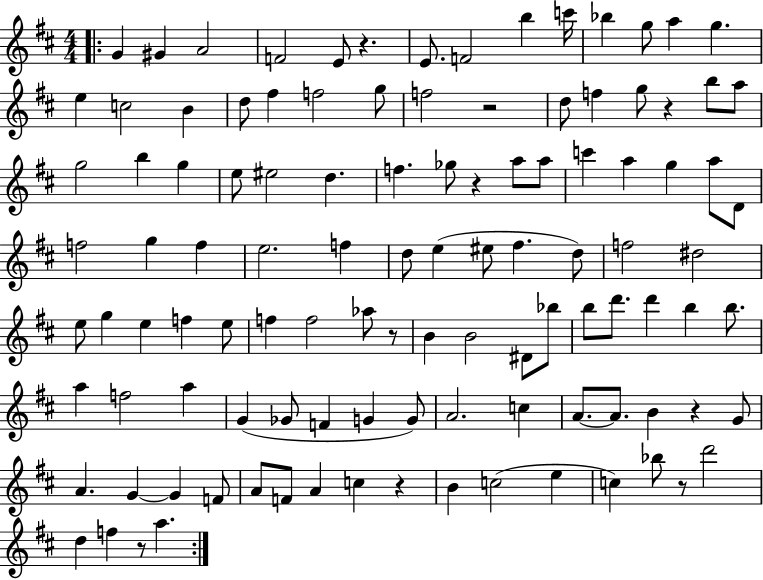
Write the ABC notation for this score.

X:1
T:
M:4/4
L:1/8
K:D
|: G2 ^G2 A4 | =F4 E z3 | E3/2 =F4 b2 =c'/2 | _b2 g a2 g3 |
e2 =c4 B2 | d f2 =f4 g | =f4 z4 | d =f2 g z2 b a |
g4 b2 g2 | e ^e4 d3 | =f3 _g z2 a a | =c'2 a2 g2 a D |
=f4 g2 =f2 | e6 =f2 | d (e2 ^e f3 d) | =f4 ^d4 |
e g2 e2 =f2 e | =f2 =f4 _a z | B2 B4 ^D _b | b d'3/2 d'2 b2 b3/2 |
a2 =f4 a2 | (G2 _G =F2 =G2 =G) | A6 =c2 | A3/2- A3/2 B2 z2 G |
A3 G2- G2 =F | A =F A2 =c2 z2 | B2 (=c4 e2 | =c2) _b z d'4 |
d2 =f2 z a3 :|